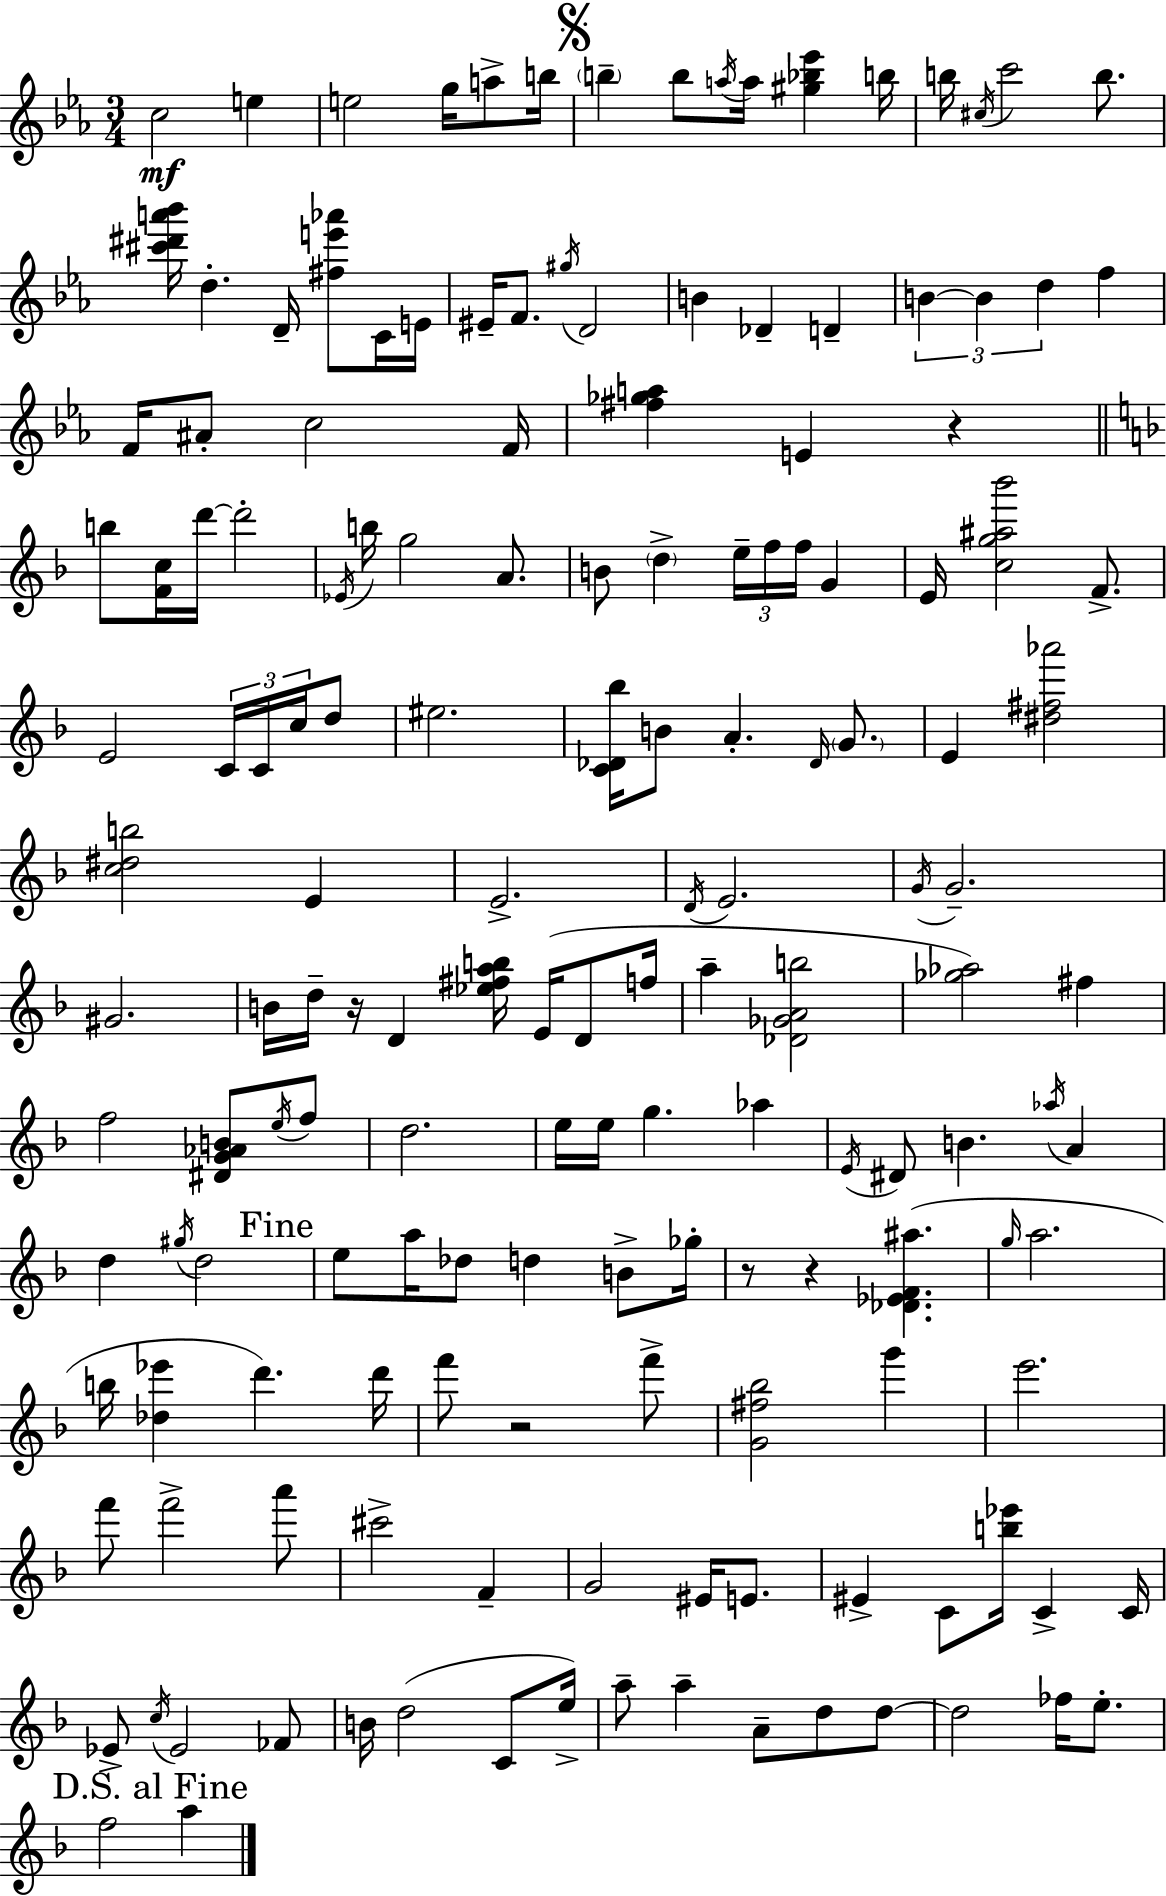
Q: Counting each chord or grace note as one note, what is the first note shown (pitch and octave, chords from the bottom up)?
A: C5